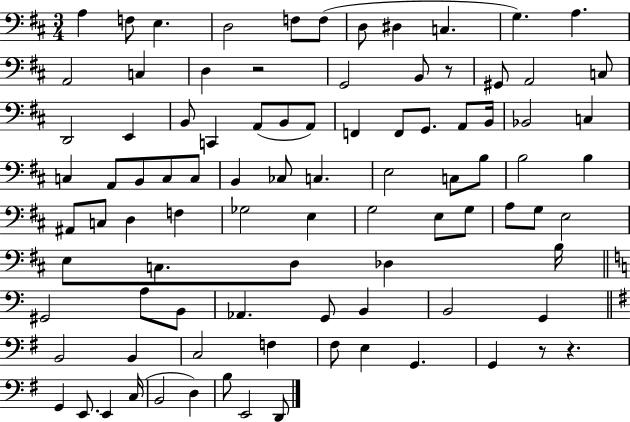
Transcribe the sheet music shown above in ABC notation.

X:1
T:
M:3/4
L:1/8
K:D clef=bass
A,2 =F, E,3 | D,4 =F, (=F, | D, ^D,2 =C,3 | G,3) A,3 |
A,,4 =C,2 | D,2 z4 | G,,4 B,, z | ^G,, A,,4 =C, |
D,,4 E,,2 | B,, =C,,2 (A,, B,, A,,) | =F,,2 =F,, G,,3/2 A,, B,,/2 | _B,,4 =C,2 |
=C,2 A,, B,, =C, =C, | B,,2 _C, =C,3 | E,4 =C, B, | B,4 B,2 |
^A,, =C, D,2 =F,2 | _G,4 E,2 | G,4 E, G, | A, G, E,4 |
E, =C,3/2 D, _D,2 B,/2 ||
K:C clef=bass
^G,,4 A, B,, | _A,,3 G,, B,,2 | B,,4 G,,2 ||
K:G clef=bass
B,,4 B,,2 | C,4 =F,2 | F, E,2 G,,3 | G,,2 z z3 |
G,,2 E,,3/2 E,,2 (C,/2 | B,,4 D,2) | B, E,,4 D,, |]